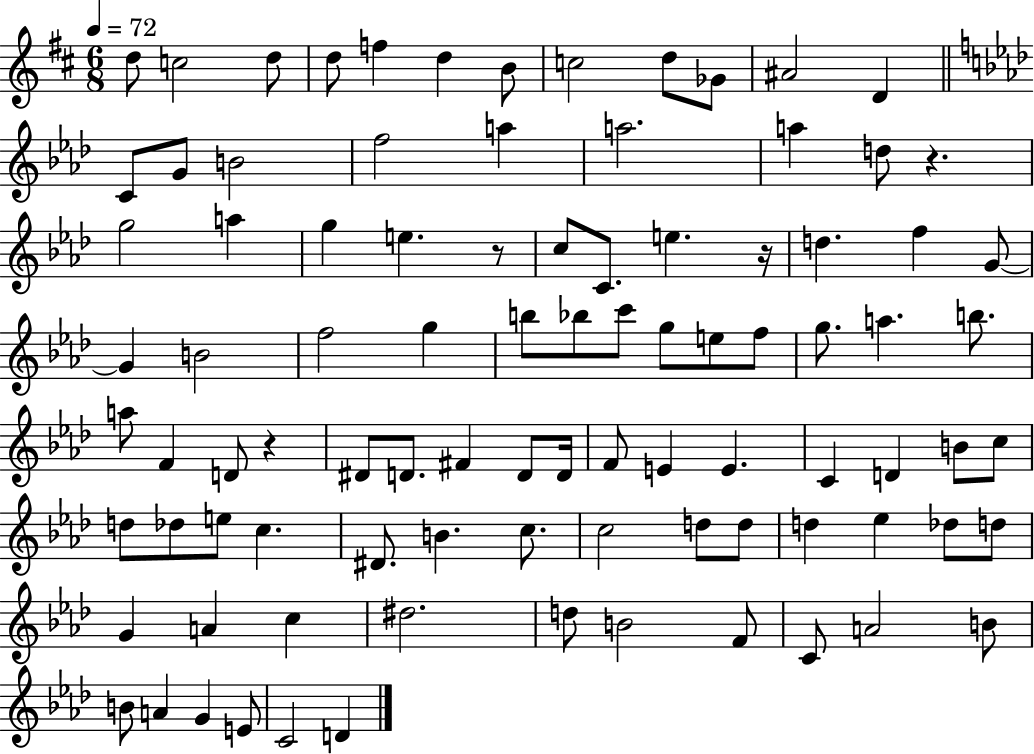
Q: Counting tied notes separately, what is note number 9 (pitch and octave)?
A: D5